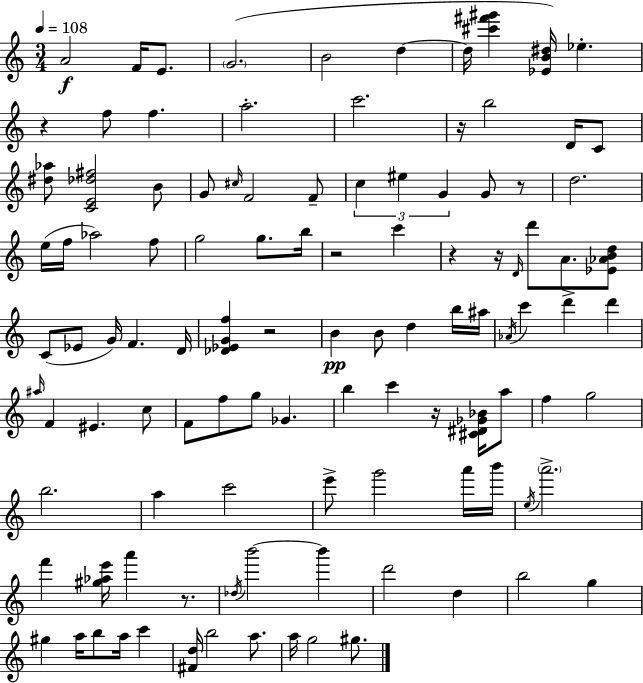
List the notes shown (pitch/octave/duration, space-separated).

A4/h F4/s E4/e. G4/h. B4/h D5/q D5/s [C#6,F#6,G#6]/q [Eb4,B4,D#5]/s Eb5/q. R/q F5/e F5/q. A5/h. C6/h. R/s B5/h D4/s C4/e [D#5,Ab5]/e [C4,E4,Db5,F#5]/h B4/e G4/e {C#5/s} F4/h F4/e 3(C5/q E#5/q G4/q) G4/e R/e D5/h. E5/s F5/s Ab5/h F5/e G5/h G5/e. B5/s R/h C6/q R/q R/s {D4/s} D6/e A4/e. [Eb4,Ab4,B4,D5]/e C4/e Eb4/e G4/s F4/q. D4/s [Db4,Eb4,G4,F5]/q R/h B4/q B4/e D5/q B5/s A#5/s {Ab4/s} C6/q D6/q D6/q {A#5/s} F4/q E#4/q. C5/e F4/e F5/e G5/e Gb4/q. B5/q C6/q R/s [C#4,D#4,Gb4,Bb4]/s A5/e F5/q G5/h B5/h. A5/q C6/h E6/e G6/h A6/s B6/s {E5/s} A6/h. F6/q [G#5,Ab5,E6]/s A6/q R/e. {Db5/s} B6/h B6/q D6/h D5/q B5/h G5/q G#5/q A5/s B5/e A5/s C6/q [F#4,D5]/s B5/h A5/e. A5/s G5/h G#5/e.